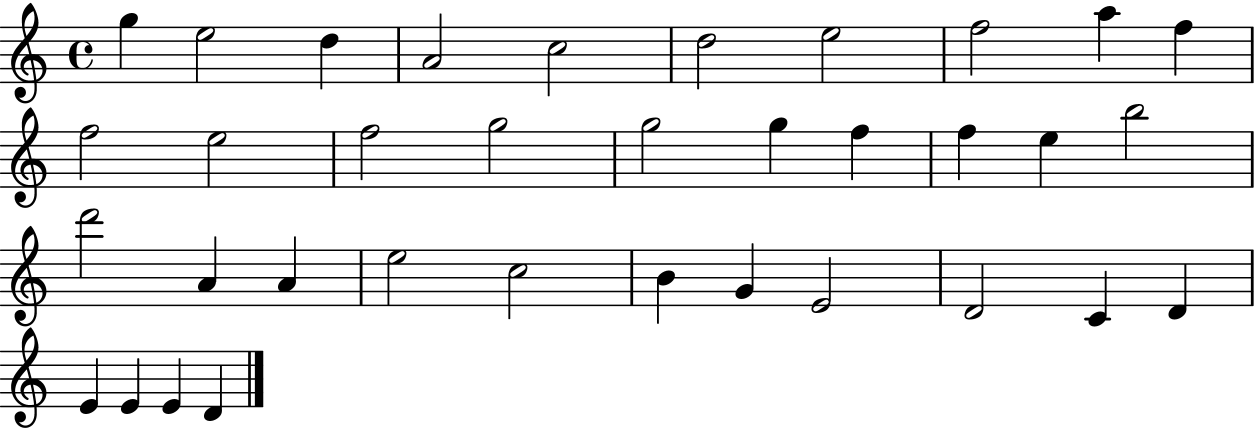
X:1
T:
M:C
L:1/8
K:C
g2 e4 d2 | A4 c4 | d4 e4 | f4 a2 f2 |
f4 e4 | f4 g4 | g4 g2 f2 | f2 e2 b4 |
d'4 A2 A2 | e4 c4 | B2 G2 E4 | D4 C2 D2 |
E2 E2 E2 D2 |]